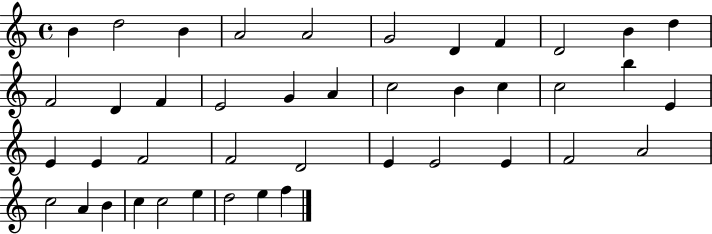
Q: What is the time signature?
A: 4/4